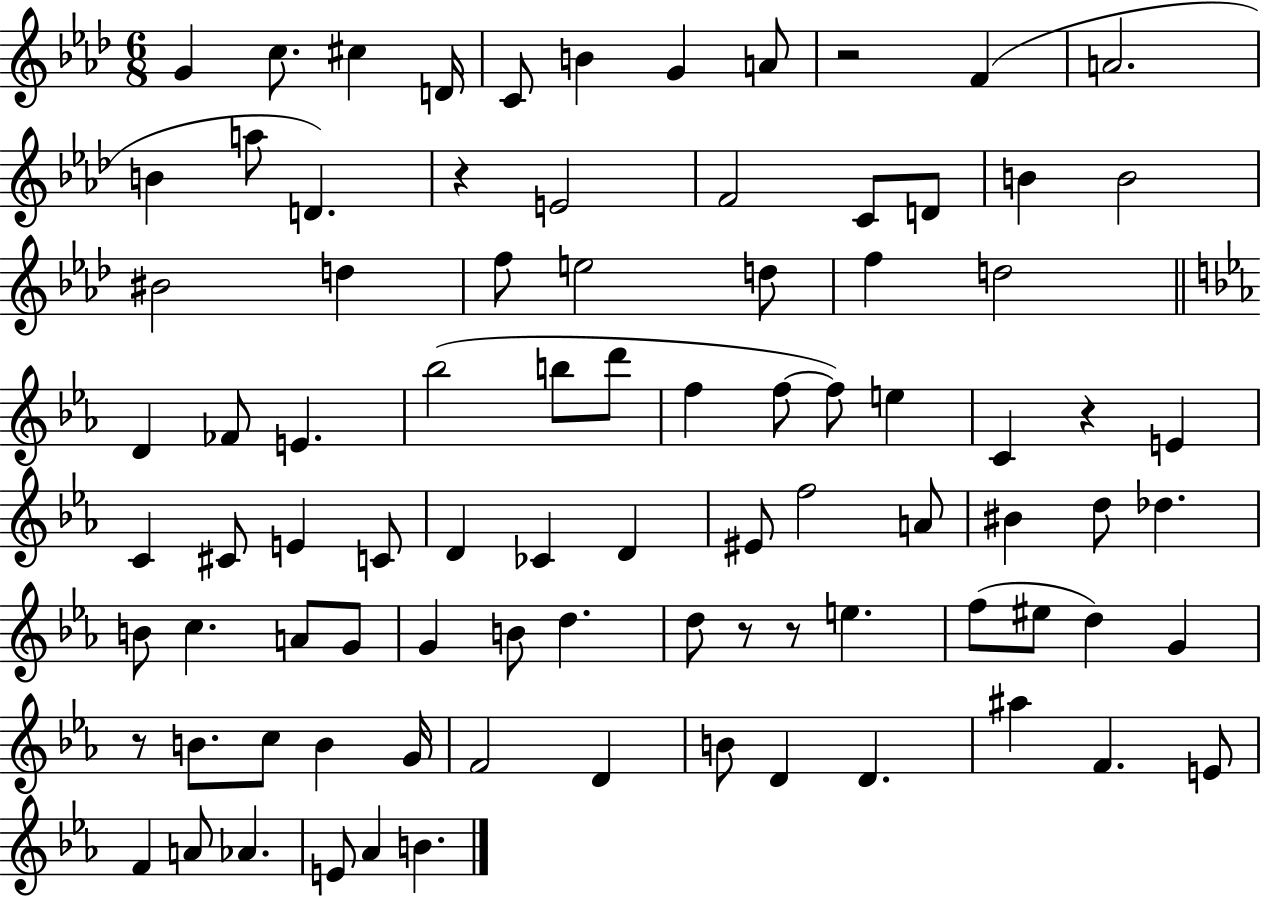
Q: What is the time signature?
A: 6/8